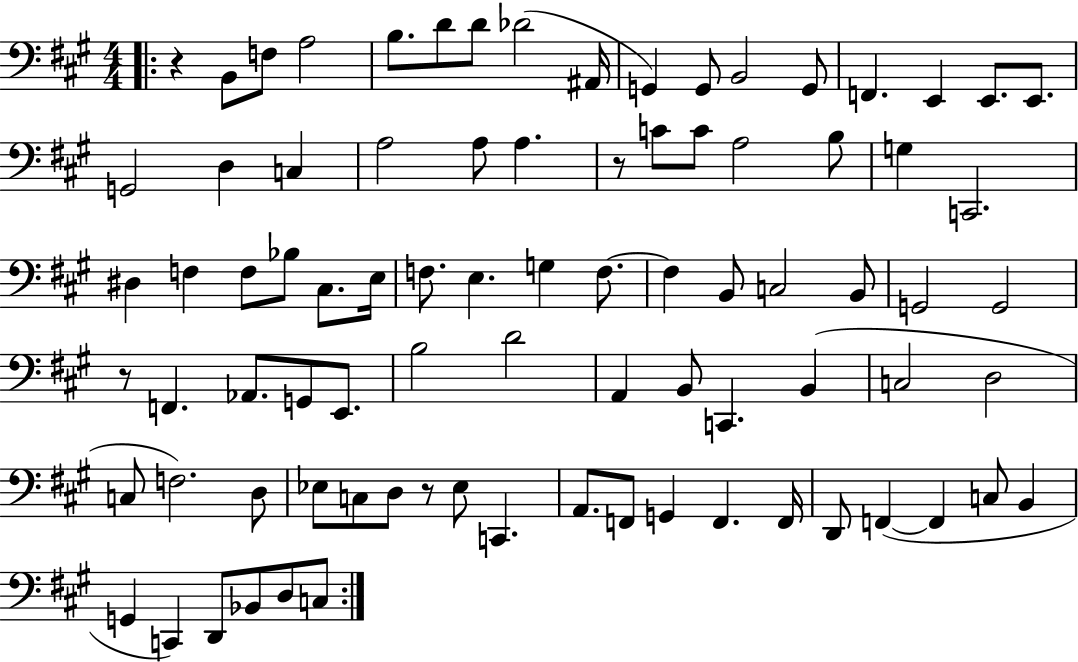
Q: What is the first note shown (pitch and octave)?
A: B2